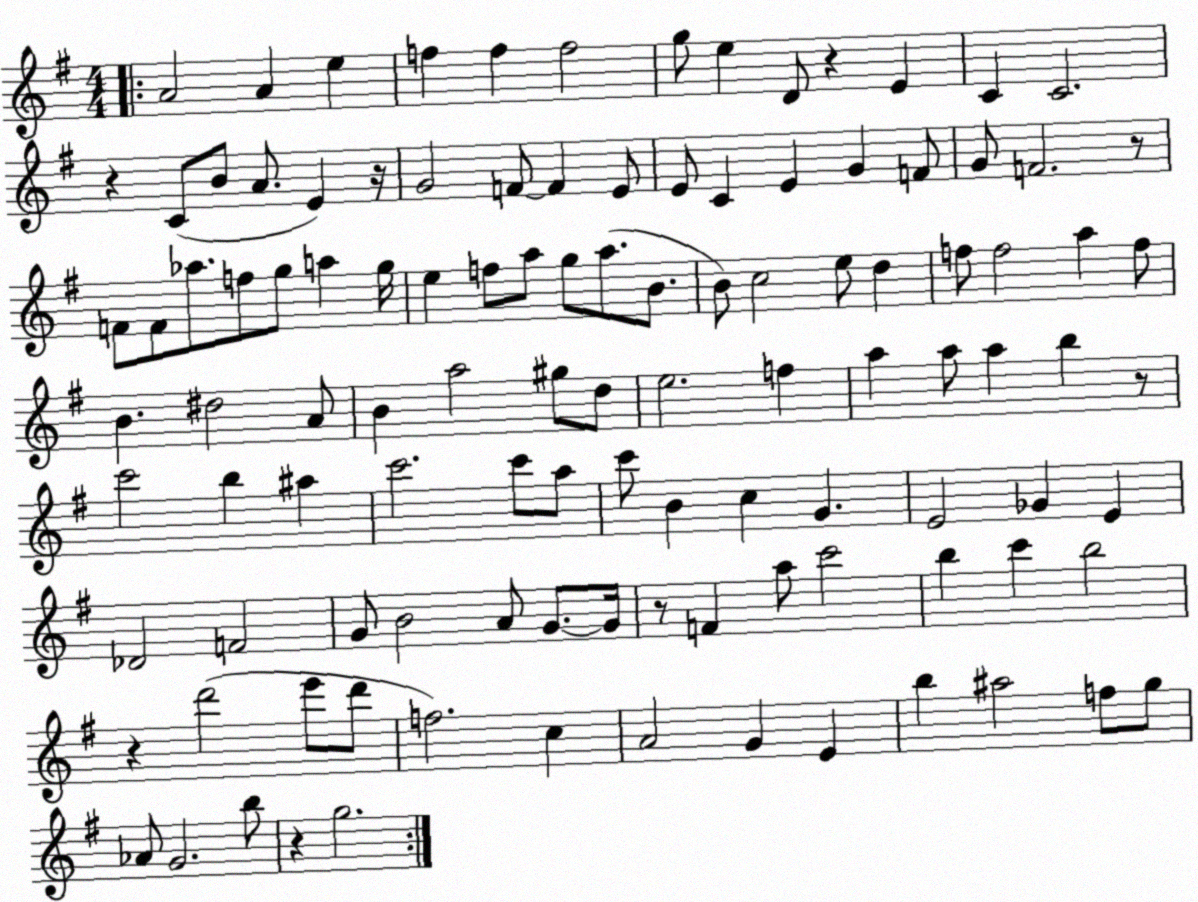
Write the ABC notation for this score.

X:1
T:
M:4/4
L:1/8
K:G
|: A4 A2 e2 | =f2 =f2 =f4 | g e2 D z2 E2 | C2 C6 |
z2 (C B A3/2 E2) z/2 | G4 =F- =F2 E | E C2 E2 G2 =F | G =F6 z |
=F =F _a3/2 =f g =a2 g/2 | e2 =f a g (a3/2 B3/2 | B) c4 e d2 | =f =f4 a2 =f |
B3 ^d4 A | B2 a4 ^g d | e6 =f2 | a2 a a2 b2 z |
c'4 b2 ^a2 | c'6 c' a | c' B2 c2 G3 | E4 _G2 E2 |
_D4 =F4 | G B4 A G3/2- G/2 | z =F2 a c'4 | b2 c'2 b4 |
z2 (d'4 e' d' | =f6) c2 | A4 G2 E2 | b2 ^a4 =f g |
_A G6 b | z2 g6 :|